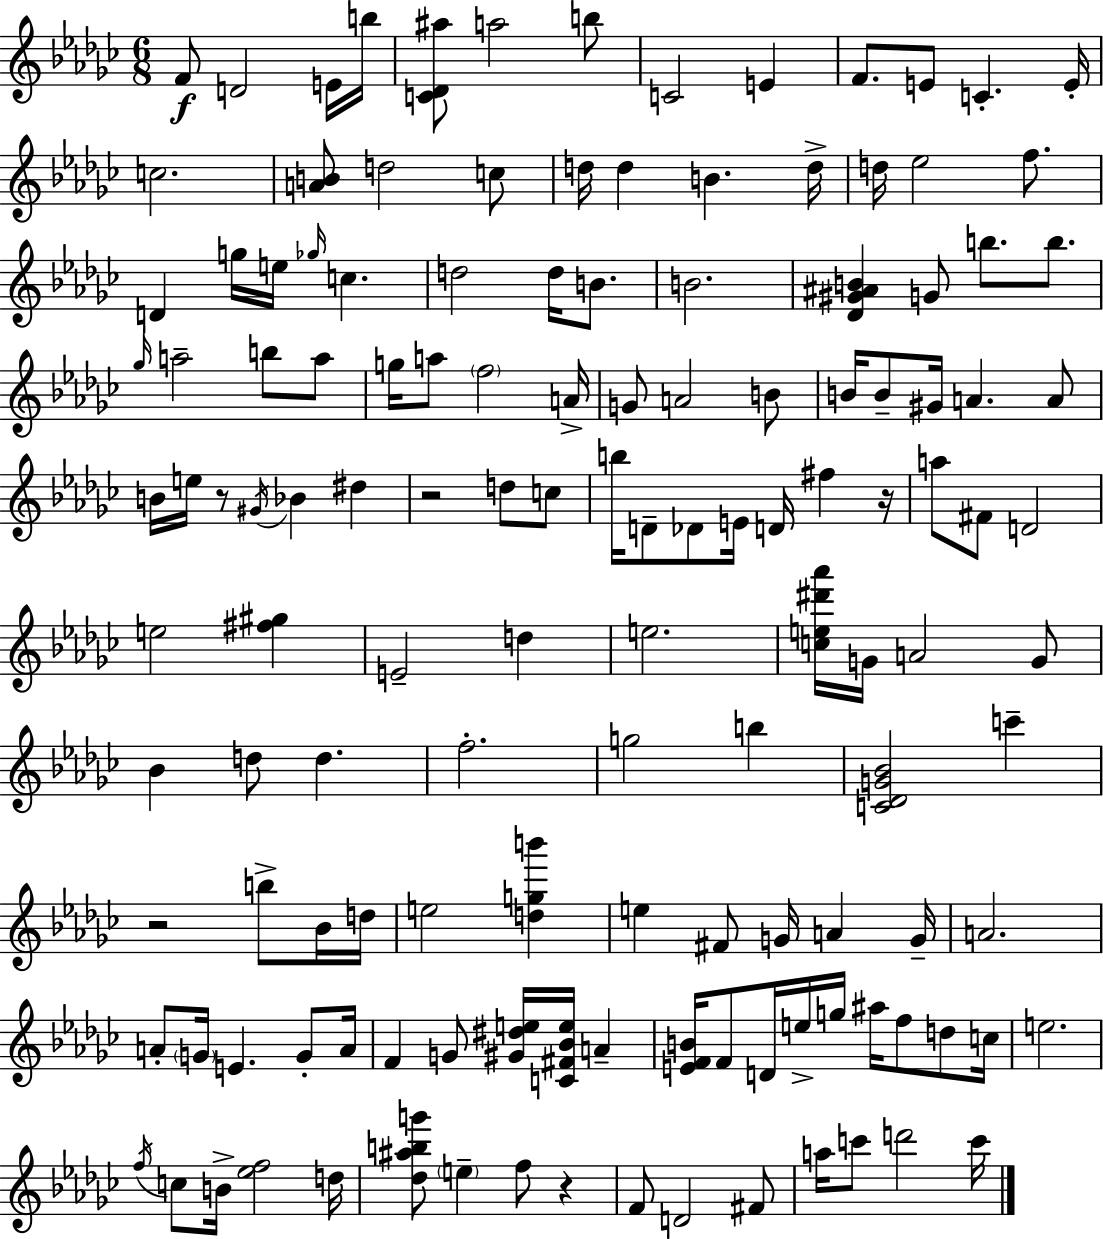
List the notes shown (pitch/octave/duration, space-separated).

F4/e D4/h E4/s B5/s [C4,Db4,A#5]/e A5/h B5/e C4/h E4/q F4/e. E4/e C4/q. E4/s C5/h. [A4,B4]/e D5/h C5/e D5/s D5/q B4/q. D5/s D5/s Eb5/h F5/e. D4/q G5/s E5/s {Gb5/s} C5/q. D5/h D5/s B4/e. B4/h. [Db4,G#4,A#4,B4]/q G4/e B5/e. B5/e. {Gb5/s} A5/h B5/e A5/e G5/s A5/e F5/h A4/s G4/e A4/h B4/e B4/s B4/e G#4/s A4/q. A4/e B4/s E5/s R/e {G#4/s} Bb4/q D#5/q R/h D5/e C5/e B5/s D4/e Db4/e E4/s D4/s F#5/q R/s A5/e F#4/e D4/h E5/h [F#5,G#5]/q E4/h D5/q E5/h. [C5,E5,D#6,Ab6]/s G4/s A4/h G4/e Bb4/q D5/e D5/q. F5/h. G5/h B5/q [C4,Db4,G4,Bb4]/h C6/q R/h B5/e Bb4/s D5/s E5/h [D5,G5,B6]/q E5/q F#4/e G4/s A4/q G4/s A4/h. A4/e G4/s E4/q. G4/e A4/s F4/q G4/e [G#4,D#5,E5]/s [C4,F#4,Bb4,E5]/s A4/q [E4,F4,B4]/s F4/e D4/s E5/s G5/s A#5/s F5/e D5/e C5/s E5/h. {F5/s} C5/e B4/s [Eb5,F5]/h D5/s [Db5,A#5,B5,G6]/e E5/q F5/e R/q F4/e D4/h F#4/e A5/s C6/e D6/h C6/s